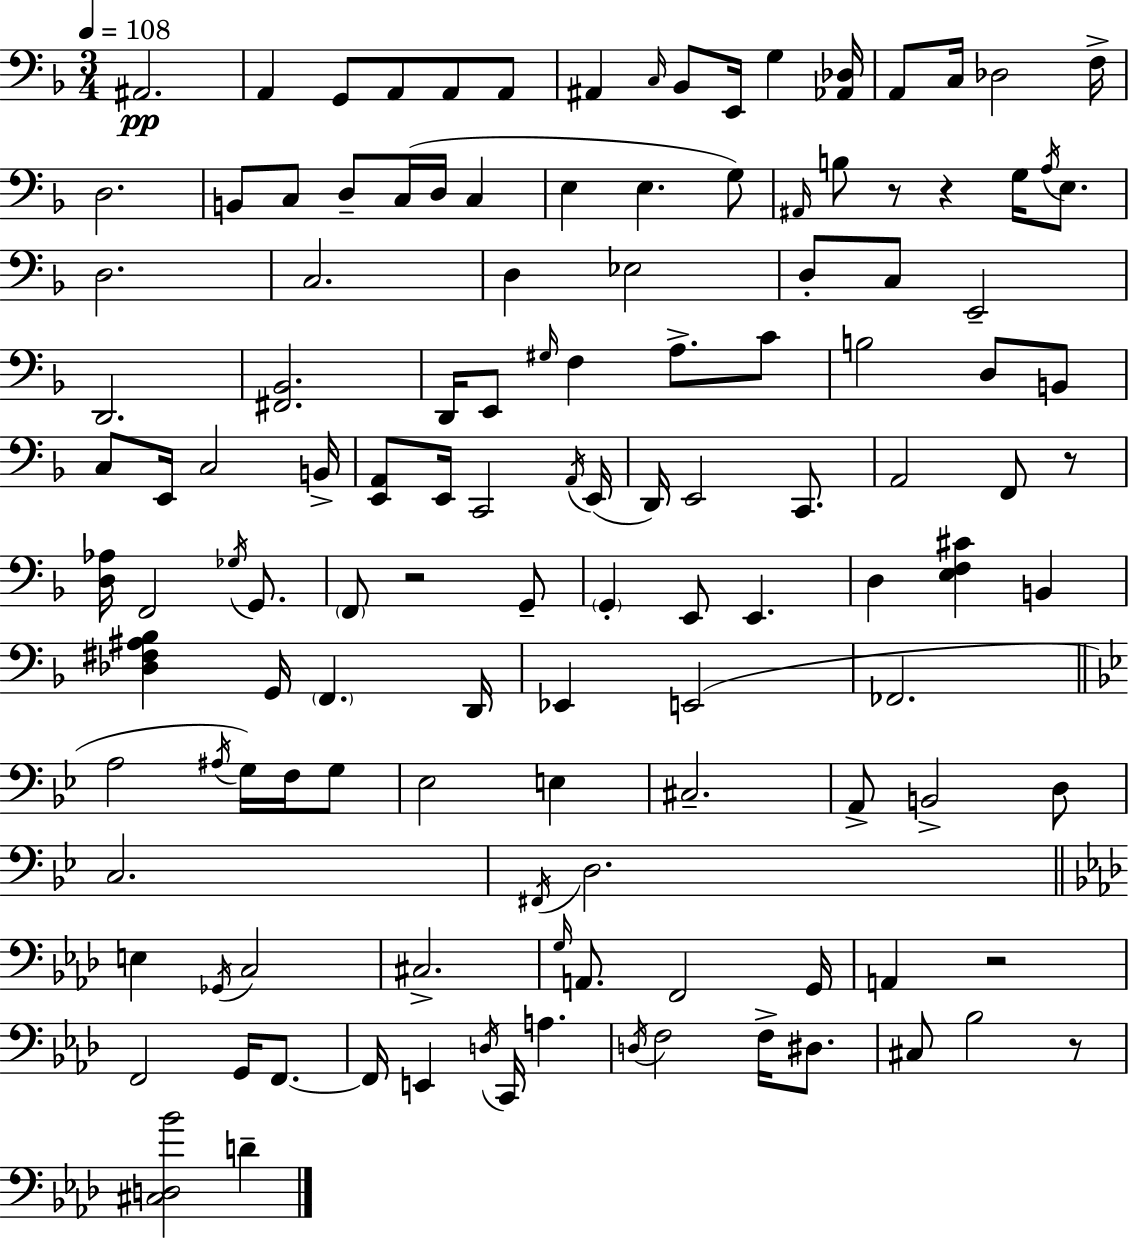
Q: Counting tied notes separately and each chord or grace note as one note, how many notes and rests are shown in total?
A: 127